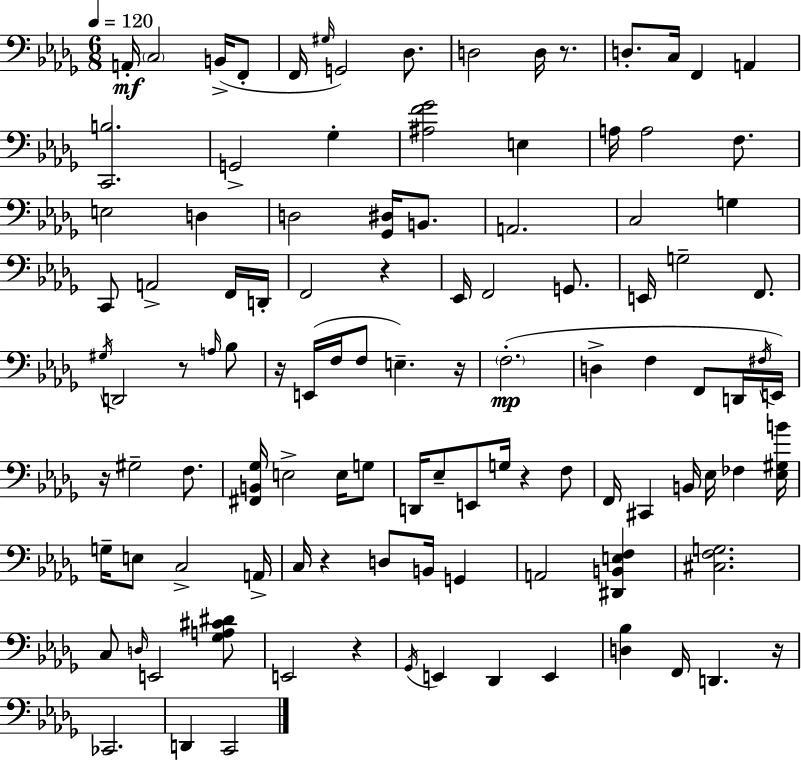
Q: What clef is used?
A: bass